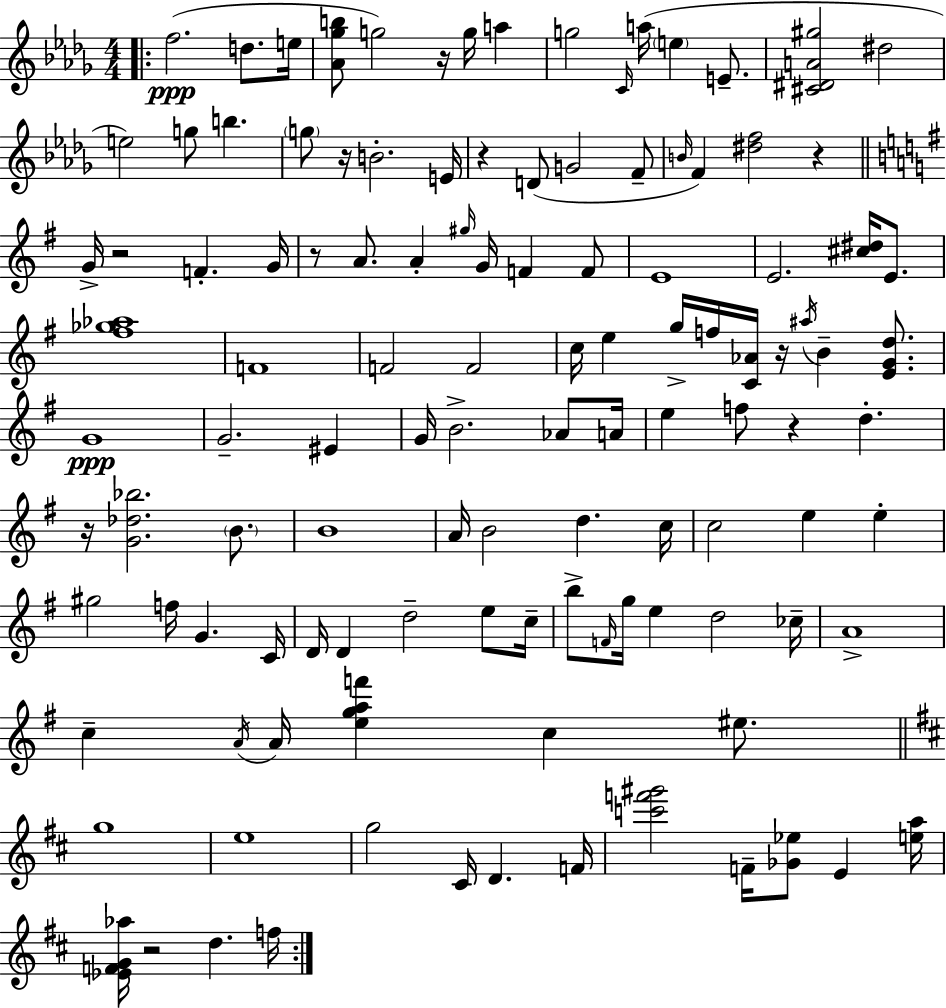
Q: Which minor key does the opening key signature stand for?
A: Bb minor